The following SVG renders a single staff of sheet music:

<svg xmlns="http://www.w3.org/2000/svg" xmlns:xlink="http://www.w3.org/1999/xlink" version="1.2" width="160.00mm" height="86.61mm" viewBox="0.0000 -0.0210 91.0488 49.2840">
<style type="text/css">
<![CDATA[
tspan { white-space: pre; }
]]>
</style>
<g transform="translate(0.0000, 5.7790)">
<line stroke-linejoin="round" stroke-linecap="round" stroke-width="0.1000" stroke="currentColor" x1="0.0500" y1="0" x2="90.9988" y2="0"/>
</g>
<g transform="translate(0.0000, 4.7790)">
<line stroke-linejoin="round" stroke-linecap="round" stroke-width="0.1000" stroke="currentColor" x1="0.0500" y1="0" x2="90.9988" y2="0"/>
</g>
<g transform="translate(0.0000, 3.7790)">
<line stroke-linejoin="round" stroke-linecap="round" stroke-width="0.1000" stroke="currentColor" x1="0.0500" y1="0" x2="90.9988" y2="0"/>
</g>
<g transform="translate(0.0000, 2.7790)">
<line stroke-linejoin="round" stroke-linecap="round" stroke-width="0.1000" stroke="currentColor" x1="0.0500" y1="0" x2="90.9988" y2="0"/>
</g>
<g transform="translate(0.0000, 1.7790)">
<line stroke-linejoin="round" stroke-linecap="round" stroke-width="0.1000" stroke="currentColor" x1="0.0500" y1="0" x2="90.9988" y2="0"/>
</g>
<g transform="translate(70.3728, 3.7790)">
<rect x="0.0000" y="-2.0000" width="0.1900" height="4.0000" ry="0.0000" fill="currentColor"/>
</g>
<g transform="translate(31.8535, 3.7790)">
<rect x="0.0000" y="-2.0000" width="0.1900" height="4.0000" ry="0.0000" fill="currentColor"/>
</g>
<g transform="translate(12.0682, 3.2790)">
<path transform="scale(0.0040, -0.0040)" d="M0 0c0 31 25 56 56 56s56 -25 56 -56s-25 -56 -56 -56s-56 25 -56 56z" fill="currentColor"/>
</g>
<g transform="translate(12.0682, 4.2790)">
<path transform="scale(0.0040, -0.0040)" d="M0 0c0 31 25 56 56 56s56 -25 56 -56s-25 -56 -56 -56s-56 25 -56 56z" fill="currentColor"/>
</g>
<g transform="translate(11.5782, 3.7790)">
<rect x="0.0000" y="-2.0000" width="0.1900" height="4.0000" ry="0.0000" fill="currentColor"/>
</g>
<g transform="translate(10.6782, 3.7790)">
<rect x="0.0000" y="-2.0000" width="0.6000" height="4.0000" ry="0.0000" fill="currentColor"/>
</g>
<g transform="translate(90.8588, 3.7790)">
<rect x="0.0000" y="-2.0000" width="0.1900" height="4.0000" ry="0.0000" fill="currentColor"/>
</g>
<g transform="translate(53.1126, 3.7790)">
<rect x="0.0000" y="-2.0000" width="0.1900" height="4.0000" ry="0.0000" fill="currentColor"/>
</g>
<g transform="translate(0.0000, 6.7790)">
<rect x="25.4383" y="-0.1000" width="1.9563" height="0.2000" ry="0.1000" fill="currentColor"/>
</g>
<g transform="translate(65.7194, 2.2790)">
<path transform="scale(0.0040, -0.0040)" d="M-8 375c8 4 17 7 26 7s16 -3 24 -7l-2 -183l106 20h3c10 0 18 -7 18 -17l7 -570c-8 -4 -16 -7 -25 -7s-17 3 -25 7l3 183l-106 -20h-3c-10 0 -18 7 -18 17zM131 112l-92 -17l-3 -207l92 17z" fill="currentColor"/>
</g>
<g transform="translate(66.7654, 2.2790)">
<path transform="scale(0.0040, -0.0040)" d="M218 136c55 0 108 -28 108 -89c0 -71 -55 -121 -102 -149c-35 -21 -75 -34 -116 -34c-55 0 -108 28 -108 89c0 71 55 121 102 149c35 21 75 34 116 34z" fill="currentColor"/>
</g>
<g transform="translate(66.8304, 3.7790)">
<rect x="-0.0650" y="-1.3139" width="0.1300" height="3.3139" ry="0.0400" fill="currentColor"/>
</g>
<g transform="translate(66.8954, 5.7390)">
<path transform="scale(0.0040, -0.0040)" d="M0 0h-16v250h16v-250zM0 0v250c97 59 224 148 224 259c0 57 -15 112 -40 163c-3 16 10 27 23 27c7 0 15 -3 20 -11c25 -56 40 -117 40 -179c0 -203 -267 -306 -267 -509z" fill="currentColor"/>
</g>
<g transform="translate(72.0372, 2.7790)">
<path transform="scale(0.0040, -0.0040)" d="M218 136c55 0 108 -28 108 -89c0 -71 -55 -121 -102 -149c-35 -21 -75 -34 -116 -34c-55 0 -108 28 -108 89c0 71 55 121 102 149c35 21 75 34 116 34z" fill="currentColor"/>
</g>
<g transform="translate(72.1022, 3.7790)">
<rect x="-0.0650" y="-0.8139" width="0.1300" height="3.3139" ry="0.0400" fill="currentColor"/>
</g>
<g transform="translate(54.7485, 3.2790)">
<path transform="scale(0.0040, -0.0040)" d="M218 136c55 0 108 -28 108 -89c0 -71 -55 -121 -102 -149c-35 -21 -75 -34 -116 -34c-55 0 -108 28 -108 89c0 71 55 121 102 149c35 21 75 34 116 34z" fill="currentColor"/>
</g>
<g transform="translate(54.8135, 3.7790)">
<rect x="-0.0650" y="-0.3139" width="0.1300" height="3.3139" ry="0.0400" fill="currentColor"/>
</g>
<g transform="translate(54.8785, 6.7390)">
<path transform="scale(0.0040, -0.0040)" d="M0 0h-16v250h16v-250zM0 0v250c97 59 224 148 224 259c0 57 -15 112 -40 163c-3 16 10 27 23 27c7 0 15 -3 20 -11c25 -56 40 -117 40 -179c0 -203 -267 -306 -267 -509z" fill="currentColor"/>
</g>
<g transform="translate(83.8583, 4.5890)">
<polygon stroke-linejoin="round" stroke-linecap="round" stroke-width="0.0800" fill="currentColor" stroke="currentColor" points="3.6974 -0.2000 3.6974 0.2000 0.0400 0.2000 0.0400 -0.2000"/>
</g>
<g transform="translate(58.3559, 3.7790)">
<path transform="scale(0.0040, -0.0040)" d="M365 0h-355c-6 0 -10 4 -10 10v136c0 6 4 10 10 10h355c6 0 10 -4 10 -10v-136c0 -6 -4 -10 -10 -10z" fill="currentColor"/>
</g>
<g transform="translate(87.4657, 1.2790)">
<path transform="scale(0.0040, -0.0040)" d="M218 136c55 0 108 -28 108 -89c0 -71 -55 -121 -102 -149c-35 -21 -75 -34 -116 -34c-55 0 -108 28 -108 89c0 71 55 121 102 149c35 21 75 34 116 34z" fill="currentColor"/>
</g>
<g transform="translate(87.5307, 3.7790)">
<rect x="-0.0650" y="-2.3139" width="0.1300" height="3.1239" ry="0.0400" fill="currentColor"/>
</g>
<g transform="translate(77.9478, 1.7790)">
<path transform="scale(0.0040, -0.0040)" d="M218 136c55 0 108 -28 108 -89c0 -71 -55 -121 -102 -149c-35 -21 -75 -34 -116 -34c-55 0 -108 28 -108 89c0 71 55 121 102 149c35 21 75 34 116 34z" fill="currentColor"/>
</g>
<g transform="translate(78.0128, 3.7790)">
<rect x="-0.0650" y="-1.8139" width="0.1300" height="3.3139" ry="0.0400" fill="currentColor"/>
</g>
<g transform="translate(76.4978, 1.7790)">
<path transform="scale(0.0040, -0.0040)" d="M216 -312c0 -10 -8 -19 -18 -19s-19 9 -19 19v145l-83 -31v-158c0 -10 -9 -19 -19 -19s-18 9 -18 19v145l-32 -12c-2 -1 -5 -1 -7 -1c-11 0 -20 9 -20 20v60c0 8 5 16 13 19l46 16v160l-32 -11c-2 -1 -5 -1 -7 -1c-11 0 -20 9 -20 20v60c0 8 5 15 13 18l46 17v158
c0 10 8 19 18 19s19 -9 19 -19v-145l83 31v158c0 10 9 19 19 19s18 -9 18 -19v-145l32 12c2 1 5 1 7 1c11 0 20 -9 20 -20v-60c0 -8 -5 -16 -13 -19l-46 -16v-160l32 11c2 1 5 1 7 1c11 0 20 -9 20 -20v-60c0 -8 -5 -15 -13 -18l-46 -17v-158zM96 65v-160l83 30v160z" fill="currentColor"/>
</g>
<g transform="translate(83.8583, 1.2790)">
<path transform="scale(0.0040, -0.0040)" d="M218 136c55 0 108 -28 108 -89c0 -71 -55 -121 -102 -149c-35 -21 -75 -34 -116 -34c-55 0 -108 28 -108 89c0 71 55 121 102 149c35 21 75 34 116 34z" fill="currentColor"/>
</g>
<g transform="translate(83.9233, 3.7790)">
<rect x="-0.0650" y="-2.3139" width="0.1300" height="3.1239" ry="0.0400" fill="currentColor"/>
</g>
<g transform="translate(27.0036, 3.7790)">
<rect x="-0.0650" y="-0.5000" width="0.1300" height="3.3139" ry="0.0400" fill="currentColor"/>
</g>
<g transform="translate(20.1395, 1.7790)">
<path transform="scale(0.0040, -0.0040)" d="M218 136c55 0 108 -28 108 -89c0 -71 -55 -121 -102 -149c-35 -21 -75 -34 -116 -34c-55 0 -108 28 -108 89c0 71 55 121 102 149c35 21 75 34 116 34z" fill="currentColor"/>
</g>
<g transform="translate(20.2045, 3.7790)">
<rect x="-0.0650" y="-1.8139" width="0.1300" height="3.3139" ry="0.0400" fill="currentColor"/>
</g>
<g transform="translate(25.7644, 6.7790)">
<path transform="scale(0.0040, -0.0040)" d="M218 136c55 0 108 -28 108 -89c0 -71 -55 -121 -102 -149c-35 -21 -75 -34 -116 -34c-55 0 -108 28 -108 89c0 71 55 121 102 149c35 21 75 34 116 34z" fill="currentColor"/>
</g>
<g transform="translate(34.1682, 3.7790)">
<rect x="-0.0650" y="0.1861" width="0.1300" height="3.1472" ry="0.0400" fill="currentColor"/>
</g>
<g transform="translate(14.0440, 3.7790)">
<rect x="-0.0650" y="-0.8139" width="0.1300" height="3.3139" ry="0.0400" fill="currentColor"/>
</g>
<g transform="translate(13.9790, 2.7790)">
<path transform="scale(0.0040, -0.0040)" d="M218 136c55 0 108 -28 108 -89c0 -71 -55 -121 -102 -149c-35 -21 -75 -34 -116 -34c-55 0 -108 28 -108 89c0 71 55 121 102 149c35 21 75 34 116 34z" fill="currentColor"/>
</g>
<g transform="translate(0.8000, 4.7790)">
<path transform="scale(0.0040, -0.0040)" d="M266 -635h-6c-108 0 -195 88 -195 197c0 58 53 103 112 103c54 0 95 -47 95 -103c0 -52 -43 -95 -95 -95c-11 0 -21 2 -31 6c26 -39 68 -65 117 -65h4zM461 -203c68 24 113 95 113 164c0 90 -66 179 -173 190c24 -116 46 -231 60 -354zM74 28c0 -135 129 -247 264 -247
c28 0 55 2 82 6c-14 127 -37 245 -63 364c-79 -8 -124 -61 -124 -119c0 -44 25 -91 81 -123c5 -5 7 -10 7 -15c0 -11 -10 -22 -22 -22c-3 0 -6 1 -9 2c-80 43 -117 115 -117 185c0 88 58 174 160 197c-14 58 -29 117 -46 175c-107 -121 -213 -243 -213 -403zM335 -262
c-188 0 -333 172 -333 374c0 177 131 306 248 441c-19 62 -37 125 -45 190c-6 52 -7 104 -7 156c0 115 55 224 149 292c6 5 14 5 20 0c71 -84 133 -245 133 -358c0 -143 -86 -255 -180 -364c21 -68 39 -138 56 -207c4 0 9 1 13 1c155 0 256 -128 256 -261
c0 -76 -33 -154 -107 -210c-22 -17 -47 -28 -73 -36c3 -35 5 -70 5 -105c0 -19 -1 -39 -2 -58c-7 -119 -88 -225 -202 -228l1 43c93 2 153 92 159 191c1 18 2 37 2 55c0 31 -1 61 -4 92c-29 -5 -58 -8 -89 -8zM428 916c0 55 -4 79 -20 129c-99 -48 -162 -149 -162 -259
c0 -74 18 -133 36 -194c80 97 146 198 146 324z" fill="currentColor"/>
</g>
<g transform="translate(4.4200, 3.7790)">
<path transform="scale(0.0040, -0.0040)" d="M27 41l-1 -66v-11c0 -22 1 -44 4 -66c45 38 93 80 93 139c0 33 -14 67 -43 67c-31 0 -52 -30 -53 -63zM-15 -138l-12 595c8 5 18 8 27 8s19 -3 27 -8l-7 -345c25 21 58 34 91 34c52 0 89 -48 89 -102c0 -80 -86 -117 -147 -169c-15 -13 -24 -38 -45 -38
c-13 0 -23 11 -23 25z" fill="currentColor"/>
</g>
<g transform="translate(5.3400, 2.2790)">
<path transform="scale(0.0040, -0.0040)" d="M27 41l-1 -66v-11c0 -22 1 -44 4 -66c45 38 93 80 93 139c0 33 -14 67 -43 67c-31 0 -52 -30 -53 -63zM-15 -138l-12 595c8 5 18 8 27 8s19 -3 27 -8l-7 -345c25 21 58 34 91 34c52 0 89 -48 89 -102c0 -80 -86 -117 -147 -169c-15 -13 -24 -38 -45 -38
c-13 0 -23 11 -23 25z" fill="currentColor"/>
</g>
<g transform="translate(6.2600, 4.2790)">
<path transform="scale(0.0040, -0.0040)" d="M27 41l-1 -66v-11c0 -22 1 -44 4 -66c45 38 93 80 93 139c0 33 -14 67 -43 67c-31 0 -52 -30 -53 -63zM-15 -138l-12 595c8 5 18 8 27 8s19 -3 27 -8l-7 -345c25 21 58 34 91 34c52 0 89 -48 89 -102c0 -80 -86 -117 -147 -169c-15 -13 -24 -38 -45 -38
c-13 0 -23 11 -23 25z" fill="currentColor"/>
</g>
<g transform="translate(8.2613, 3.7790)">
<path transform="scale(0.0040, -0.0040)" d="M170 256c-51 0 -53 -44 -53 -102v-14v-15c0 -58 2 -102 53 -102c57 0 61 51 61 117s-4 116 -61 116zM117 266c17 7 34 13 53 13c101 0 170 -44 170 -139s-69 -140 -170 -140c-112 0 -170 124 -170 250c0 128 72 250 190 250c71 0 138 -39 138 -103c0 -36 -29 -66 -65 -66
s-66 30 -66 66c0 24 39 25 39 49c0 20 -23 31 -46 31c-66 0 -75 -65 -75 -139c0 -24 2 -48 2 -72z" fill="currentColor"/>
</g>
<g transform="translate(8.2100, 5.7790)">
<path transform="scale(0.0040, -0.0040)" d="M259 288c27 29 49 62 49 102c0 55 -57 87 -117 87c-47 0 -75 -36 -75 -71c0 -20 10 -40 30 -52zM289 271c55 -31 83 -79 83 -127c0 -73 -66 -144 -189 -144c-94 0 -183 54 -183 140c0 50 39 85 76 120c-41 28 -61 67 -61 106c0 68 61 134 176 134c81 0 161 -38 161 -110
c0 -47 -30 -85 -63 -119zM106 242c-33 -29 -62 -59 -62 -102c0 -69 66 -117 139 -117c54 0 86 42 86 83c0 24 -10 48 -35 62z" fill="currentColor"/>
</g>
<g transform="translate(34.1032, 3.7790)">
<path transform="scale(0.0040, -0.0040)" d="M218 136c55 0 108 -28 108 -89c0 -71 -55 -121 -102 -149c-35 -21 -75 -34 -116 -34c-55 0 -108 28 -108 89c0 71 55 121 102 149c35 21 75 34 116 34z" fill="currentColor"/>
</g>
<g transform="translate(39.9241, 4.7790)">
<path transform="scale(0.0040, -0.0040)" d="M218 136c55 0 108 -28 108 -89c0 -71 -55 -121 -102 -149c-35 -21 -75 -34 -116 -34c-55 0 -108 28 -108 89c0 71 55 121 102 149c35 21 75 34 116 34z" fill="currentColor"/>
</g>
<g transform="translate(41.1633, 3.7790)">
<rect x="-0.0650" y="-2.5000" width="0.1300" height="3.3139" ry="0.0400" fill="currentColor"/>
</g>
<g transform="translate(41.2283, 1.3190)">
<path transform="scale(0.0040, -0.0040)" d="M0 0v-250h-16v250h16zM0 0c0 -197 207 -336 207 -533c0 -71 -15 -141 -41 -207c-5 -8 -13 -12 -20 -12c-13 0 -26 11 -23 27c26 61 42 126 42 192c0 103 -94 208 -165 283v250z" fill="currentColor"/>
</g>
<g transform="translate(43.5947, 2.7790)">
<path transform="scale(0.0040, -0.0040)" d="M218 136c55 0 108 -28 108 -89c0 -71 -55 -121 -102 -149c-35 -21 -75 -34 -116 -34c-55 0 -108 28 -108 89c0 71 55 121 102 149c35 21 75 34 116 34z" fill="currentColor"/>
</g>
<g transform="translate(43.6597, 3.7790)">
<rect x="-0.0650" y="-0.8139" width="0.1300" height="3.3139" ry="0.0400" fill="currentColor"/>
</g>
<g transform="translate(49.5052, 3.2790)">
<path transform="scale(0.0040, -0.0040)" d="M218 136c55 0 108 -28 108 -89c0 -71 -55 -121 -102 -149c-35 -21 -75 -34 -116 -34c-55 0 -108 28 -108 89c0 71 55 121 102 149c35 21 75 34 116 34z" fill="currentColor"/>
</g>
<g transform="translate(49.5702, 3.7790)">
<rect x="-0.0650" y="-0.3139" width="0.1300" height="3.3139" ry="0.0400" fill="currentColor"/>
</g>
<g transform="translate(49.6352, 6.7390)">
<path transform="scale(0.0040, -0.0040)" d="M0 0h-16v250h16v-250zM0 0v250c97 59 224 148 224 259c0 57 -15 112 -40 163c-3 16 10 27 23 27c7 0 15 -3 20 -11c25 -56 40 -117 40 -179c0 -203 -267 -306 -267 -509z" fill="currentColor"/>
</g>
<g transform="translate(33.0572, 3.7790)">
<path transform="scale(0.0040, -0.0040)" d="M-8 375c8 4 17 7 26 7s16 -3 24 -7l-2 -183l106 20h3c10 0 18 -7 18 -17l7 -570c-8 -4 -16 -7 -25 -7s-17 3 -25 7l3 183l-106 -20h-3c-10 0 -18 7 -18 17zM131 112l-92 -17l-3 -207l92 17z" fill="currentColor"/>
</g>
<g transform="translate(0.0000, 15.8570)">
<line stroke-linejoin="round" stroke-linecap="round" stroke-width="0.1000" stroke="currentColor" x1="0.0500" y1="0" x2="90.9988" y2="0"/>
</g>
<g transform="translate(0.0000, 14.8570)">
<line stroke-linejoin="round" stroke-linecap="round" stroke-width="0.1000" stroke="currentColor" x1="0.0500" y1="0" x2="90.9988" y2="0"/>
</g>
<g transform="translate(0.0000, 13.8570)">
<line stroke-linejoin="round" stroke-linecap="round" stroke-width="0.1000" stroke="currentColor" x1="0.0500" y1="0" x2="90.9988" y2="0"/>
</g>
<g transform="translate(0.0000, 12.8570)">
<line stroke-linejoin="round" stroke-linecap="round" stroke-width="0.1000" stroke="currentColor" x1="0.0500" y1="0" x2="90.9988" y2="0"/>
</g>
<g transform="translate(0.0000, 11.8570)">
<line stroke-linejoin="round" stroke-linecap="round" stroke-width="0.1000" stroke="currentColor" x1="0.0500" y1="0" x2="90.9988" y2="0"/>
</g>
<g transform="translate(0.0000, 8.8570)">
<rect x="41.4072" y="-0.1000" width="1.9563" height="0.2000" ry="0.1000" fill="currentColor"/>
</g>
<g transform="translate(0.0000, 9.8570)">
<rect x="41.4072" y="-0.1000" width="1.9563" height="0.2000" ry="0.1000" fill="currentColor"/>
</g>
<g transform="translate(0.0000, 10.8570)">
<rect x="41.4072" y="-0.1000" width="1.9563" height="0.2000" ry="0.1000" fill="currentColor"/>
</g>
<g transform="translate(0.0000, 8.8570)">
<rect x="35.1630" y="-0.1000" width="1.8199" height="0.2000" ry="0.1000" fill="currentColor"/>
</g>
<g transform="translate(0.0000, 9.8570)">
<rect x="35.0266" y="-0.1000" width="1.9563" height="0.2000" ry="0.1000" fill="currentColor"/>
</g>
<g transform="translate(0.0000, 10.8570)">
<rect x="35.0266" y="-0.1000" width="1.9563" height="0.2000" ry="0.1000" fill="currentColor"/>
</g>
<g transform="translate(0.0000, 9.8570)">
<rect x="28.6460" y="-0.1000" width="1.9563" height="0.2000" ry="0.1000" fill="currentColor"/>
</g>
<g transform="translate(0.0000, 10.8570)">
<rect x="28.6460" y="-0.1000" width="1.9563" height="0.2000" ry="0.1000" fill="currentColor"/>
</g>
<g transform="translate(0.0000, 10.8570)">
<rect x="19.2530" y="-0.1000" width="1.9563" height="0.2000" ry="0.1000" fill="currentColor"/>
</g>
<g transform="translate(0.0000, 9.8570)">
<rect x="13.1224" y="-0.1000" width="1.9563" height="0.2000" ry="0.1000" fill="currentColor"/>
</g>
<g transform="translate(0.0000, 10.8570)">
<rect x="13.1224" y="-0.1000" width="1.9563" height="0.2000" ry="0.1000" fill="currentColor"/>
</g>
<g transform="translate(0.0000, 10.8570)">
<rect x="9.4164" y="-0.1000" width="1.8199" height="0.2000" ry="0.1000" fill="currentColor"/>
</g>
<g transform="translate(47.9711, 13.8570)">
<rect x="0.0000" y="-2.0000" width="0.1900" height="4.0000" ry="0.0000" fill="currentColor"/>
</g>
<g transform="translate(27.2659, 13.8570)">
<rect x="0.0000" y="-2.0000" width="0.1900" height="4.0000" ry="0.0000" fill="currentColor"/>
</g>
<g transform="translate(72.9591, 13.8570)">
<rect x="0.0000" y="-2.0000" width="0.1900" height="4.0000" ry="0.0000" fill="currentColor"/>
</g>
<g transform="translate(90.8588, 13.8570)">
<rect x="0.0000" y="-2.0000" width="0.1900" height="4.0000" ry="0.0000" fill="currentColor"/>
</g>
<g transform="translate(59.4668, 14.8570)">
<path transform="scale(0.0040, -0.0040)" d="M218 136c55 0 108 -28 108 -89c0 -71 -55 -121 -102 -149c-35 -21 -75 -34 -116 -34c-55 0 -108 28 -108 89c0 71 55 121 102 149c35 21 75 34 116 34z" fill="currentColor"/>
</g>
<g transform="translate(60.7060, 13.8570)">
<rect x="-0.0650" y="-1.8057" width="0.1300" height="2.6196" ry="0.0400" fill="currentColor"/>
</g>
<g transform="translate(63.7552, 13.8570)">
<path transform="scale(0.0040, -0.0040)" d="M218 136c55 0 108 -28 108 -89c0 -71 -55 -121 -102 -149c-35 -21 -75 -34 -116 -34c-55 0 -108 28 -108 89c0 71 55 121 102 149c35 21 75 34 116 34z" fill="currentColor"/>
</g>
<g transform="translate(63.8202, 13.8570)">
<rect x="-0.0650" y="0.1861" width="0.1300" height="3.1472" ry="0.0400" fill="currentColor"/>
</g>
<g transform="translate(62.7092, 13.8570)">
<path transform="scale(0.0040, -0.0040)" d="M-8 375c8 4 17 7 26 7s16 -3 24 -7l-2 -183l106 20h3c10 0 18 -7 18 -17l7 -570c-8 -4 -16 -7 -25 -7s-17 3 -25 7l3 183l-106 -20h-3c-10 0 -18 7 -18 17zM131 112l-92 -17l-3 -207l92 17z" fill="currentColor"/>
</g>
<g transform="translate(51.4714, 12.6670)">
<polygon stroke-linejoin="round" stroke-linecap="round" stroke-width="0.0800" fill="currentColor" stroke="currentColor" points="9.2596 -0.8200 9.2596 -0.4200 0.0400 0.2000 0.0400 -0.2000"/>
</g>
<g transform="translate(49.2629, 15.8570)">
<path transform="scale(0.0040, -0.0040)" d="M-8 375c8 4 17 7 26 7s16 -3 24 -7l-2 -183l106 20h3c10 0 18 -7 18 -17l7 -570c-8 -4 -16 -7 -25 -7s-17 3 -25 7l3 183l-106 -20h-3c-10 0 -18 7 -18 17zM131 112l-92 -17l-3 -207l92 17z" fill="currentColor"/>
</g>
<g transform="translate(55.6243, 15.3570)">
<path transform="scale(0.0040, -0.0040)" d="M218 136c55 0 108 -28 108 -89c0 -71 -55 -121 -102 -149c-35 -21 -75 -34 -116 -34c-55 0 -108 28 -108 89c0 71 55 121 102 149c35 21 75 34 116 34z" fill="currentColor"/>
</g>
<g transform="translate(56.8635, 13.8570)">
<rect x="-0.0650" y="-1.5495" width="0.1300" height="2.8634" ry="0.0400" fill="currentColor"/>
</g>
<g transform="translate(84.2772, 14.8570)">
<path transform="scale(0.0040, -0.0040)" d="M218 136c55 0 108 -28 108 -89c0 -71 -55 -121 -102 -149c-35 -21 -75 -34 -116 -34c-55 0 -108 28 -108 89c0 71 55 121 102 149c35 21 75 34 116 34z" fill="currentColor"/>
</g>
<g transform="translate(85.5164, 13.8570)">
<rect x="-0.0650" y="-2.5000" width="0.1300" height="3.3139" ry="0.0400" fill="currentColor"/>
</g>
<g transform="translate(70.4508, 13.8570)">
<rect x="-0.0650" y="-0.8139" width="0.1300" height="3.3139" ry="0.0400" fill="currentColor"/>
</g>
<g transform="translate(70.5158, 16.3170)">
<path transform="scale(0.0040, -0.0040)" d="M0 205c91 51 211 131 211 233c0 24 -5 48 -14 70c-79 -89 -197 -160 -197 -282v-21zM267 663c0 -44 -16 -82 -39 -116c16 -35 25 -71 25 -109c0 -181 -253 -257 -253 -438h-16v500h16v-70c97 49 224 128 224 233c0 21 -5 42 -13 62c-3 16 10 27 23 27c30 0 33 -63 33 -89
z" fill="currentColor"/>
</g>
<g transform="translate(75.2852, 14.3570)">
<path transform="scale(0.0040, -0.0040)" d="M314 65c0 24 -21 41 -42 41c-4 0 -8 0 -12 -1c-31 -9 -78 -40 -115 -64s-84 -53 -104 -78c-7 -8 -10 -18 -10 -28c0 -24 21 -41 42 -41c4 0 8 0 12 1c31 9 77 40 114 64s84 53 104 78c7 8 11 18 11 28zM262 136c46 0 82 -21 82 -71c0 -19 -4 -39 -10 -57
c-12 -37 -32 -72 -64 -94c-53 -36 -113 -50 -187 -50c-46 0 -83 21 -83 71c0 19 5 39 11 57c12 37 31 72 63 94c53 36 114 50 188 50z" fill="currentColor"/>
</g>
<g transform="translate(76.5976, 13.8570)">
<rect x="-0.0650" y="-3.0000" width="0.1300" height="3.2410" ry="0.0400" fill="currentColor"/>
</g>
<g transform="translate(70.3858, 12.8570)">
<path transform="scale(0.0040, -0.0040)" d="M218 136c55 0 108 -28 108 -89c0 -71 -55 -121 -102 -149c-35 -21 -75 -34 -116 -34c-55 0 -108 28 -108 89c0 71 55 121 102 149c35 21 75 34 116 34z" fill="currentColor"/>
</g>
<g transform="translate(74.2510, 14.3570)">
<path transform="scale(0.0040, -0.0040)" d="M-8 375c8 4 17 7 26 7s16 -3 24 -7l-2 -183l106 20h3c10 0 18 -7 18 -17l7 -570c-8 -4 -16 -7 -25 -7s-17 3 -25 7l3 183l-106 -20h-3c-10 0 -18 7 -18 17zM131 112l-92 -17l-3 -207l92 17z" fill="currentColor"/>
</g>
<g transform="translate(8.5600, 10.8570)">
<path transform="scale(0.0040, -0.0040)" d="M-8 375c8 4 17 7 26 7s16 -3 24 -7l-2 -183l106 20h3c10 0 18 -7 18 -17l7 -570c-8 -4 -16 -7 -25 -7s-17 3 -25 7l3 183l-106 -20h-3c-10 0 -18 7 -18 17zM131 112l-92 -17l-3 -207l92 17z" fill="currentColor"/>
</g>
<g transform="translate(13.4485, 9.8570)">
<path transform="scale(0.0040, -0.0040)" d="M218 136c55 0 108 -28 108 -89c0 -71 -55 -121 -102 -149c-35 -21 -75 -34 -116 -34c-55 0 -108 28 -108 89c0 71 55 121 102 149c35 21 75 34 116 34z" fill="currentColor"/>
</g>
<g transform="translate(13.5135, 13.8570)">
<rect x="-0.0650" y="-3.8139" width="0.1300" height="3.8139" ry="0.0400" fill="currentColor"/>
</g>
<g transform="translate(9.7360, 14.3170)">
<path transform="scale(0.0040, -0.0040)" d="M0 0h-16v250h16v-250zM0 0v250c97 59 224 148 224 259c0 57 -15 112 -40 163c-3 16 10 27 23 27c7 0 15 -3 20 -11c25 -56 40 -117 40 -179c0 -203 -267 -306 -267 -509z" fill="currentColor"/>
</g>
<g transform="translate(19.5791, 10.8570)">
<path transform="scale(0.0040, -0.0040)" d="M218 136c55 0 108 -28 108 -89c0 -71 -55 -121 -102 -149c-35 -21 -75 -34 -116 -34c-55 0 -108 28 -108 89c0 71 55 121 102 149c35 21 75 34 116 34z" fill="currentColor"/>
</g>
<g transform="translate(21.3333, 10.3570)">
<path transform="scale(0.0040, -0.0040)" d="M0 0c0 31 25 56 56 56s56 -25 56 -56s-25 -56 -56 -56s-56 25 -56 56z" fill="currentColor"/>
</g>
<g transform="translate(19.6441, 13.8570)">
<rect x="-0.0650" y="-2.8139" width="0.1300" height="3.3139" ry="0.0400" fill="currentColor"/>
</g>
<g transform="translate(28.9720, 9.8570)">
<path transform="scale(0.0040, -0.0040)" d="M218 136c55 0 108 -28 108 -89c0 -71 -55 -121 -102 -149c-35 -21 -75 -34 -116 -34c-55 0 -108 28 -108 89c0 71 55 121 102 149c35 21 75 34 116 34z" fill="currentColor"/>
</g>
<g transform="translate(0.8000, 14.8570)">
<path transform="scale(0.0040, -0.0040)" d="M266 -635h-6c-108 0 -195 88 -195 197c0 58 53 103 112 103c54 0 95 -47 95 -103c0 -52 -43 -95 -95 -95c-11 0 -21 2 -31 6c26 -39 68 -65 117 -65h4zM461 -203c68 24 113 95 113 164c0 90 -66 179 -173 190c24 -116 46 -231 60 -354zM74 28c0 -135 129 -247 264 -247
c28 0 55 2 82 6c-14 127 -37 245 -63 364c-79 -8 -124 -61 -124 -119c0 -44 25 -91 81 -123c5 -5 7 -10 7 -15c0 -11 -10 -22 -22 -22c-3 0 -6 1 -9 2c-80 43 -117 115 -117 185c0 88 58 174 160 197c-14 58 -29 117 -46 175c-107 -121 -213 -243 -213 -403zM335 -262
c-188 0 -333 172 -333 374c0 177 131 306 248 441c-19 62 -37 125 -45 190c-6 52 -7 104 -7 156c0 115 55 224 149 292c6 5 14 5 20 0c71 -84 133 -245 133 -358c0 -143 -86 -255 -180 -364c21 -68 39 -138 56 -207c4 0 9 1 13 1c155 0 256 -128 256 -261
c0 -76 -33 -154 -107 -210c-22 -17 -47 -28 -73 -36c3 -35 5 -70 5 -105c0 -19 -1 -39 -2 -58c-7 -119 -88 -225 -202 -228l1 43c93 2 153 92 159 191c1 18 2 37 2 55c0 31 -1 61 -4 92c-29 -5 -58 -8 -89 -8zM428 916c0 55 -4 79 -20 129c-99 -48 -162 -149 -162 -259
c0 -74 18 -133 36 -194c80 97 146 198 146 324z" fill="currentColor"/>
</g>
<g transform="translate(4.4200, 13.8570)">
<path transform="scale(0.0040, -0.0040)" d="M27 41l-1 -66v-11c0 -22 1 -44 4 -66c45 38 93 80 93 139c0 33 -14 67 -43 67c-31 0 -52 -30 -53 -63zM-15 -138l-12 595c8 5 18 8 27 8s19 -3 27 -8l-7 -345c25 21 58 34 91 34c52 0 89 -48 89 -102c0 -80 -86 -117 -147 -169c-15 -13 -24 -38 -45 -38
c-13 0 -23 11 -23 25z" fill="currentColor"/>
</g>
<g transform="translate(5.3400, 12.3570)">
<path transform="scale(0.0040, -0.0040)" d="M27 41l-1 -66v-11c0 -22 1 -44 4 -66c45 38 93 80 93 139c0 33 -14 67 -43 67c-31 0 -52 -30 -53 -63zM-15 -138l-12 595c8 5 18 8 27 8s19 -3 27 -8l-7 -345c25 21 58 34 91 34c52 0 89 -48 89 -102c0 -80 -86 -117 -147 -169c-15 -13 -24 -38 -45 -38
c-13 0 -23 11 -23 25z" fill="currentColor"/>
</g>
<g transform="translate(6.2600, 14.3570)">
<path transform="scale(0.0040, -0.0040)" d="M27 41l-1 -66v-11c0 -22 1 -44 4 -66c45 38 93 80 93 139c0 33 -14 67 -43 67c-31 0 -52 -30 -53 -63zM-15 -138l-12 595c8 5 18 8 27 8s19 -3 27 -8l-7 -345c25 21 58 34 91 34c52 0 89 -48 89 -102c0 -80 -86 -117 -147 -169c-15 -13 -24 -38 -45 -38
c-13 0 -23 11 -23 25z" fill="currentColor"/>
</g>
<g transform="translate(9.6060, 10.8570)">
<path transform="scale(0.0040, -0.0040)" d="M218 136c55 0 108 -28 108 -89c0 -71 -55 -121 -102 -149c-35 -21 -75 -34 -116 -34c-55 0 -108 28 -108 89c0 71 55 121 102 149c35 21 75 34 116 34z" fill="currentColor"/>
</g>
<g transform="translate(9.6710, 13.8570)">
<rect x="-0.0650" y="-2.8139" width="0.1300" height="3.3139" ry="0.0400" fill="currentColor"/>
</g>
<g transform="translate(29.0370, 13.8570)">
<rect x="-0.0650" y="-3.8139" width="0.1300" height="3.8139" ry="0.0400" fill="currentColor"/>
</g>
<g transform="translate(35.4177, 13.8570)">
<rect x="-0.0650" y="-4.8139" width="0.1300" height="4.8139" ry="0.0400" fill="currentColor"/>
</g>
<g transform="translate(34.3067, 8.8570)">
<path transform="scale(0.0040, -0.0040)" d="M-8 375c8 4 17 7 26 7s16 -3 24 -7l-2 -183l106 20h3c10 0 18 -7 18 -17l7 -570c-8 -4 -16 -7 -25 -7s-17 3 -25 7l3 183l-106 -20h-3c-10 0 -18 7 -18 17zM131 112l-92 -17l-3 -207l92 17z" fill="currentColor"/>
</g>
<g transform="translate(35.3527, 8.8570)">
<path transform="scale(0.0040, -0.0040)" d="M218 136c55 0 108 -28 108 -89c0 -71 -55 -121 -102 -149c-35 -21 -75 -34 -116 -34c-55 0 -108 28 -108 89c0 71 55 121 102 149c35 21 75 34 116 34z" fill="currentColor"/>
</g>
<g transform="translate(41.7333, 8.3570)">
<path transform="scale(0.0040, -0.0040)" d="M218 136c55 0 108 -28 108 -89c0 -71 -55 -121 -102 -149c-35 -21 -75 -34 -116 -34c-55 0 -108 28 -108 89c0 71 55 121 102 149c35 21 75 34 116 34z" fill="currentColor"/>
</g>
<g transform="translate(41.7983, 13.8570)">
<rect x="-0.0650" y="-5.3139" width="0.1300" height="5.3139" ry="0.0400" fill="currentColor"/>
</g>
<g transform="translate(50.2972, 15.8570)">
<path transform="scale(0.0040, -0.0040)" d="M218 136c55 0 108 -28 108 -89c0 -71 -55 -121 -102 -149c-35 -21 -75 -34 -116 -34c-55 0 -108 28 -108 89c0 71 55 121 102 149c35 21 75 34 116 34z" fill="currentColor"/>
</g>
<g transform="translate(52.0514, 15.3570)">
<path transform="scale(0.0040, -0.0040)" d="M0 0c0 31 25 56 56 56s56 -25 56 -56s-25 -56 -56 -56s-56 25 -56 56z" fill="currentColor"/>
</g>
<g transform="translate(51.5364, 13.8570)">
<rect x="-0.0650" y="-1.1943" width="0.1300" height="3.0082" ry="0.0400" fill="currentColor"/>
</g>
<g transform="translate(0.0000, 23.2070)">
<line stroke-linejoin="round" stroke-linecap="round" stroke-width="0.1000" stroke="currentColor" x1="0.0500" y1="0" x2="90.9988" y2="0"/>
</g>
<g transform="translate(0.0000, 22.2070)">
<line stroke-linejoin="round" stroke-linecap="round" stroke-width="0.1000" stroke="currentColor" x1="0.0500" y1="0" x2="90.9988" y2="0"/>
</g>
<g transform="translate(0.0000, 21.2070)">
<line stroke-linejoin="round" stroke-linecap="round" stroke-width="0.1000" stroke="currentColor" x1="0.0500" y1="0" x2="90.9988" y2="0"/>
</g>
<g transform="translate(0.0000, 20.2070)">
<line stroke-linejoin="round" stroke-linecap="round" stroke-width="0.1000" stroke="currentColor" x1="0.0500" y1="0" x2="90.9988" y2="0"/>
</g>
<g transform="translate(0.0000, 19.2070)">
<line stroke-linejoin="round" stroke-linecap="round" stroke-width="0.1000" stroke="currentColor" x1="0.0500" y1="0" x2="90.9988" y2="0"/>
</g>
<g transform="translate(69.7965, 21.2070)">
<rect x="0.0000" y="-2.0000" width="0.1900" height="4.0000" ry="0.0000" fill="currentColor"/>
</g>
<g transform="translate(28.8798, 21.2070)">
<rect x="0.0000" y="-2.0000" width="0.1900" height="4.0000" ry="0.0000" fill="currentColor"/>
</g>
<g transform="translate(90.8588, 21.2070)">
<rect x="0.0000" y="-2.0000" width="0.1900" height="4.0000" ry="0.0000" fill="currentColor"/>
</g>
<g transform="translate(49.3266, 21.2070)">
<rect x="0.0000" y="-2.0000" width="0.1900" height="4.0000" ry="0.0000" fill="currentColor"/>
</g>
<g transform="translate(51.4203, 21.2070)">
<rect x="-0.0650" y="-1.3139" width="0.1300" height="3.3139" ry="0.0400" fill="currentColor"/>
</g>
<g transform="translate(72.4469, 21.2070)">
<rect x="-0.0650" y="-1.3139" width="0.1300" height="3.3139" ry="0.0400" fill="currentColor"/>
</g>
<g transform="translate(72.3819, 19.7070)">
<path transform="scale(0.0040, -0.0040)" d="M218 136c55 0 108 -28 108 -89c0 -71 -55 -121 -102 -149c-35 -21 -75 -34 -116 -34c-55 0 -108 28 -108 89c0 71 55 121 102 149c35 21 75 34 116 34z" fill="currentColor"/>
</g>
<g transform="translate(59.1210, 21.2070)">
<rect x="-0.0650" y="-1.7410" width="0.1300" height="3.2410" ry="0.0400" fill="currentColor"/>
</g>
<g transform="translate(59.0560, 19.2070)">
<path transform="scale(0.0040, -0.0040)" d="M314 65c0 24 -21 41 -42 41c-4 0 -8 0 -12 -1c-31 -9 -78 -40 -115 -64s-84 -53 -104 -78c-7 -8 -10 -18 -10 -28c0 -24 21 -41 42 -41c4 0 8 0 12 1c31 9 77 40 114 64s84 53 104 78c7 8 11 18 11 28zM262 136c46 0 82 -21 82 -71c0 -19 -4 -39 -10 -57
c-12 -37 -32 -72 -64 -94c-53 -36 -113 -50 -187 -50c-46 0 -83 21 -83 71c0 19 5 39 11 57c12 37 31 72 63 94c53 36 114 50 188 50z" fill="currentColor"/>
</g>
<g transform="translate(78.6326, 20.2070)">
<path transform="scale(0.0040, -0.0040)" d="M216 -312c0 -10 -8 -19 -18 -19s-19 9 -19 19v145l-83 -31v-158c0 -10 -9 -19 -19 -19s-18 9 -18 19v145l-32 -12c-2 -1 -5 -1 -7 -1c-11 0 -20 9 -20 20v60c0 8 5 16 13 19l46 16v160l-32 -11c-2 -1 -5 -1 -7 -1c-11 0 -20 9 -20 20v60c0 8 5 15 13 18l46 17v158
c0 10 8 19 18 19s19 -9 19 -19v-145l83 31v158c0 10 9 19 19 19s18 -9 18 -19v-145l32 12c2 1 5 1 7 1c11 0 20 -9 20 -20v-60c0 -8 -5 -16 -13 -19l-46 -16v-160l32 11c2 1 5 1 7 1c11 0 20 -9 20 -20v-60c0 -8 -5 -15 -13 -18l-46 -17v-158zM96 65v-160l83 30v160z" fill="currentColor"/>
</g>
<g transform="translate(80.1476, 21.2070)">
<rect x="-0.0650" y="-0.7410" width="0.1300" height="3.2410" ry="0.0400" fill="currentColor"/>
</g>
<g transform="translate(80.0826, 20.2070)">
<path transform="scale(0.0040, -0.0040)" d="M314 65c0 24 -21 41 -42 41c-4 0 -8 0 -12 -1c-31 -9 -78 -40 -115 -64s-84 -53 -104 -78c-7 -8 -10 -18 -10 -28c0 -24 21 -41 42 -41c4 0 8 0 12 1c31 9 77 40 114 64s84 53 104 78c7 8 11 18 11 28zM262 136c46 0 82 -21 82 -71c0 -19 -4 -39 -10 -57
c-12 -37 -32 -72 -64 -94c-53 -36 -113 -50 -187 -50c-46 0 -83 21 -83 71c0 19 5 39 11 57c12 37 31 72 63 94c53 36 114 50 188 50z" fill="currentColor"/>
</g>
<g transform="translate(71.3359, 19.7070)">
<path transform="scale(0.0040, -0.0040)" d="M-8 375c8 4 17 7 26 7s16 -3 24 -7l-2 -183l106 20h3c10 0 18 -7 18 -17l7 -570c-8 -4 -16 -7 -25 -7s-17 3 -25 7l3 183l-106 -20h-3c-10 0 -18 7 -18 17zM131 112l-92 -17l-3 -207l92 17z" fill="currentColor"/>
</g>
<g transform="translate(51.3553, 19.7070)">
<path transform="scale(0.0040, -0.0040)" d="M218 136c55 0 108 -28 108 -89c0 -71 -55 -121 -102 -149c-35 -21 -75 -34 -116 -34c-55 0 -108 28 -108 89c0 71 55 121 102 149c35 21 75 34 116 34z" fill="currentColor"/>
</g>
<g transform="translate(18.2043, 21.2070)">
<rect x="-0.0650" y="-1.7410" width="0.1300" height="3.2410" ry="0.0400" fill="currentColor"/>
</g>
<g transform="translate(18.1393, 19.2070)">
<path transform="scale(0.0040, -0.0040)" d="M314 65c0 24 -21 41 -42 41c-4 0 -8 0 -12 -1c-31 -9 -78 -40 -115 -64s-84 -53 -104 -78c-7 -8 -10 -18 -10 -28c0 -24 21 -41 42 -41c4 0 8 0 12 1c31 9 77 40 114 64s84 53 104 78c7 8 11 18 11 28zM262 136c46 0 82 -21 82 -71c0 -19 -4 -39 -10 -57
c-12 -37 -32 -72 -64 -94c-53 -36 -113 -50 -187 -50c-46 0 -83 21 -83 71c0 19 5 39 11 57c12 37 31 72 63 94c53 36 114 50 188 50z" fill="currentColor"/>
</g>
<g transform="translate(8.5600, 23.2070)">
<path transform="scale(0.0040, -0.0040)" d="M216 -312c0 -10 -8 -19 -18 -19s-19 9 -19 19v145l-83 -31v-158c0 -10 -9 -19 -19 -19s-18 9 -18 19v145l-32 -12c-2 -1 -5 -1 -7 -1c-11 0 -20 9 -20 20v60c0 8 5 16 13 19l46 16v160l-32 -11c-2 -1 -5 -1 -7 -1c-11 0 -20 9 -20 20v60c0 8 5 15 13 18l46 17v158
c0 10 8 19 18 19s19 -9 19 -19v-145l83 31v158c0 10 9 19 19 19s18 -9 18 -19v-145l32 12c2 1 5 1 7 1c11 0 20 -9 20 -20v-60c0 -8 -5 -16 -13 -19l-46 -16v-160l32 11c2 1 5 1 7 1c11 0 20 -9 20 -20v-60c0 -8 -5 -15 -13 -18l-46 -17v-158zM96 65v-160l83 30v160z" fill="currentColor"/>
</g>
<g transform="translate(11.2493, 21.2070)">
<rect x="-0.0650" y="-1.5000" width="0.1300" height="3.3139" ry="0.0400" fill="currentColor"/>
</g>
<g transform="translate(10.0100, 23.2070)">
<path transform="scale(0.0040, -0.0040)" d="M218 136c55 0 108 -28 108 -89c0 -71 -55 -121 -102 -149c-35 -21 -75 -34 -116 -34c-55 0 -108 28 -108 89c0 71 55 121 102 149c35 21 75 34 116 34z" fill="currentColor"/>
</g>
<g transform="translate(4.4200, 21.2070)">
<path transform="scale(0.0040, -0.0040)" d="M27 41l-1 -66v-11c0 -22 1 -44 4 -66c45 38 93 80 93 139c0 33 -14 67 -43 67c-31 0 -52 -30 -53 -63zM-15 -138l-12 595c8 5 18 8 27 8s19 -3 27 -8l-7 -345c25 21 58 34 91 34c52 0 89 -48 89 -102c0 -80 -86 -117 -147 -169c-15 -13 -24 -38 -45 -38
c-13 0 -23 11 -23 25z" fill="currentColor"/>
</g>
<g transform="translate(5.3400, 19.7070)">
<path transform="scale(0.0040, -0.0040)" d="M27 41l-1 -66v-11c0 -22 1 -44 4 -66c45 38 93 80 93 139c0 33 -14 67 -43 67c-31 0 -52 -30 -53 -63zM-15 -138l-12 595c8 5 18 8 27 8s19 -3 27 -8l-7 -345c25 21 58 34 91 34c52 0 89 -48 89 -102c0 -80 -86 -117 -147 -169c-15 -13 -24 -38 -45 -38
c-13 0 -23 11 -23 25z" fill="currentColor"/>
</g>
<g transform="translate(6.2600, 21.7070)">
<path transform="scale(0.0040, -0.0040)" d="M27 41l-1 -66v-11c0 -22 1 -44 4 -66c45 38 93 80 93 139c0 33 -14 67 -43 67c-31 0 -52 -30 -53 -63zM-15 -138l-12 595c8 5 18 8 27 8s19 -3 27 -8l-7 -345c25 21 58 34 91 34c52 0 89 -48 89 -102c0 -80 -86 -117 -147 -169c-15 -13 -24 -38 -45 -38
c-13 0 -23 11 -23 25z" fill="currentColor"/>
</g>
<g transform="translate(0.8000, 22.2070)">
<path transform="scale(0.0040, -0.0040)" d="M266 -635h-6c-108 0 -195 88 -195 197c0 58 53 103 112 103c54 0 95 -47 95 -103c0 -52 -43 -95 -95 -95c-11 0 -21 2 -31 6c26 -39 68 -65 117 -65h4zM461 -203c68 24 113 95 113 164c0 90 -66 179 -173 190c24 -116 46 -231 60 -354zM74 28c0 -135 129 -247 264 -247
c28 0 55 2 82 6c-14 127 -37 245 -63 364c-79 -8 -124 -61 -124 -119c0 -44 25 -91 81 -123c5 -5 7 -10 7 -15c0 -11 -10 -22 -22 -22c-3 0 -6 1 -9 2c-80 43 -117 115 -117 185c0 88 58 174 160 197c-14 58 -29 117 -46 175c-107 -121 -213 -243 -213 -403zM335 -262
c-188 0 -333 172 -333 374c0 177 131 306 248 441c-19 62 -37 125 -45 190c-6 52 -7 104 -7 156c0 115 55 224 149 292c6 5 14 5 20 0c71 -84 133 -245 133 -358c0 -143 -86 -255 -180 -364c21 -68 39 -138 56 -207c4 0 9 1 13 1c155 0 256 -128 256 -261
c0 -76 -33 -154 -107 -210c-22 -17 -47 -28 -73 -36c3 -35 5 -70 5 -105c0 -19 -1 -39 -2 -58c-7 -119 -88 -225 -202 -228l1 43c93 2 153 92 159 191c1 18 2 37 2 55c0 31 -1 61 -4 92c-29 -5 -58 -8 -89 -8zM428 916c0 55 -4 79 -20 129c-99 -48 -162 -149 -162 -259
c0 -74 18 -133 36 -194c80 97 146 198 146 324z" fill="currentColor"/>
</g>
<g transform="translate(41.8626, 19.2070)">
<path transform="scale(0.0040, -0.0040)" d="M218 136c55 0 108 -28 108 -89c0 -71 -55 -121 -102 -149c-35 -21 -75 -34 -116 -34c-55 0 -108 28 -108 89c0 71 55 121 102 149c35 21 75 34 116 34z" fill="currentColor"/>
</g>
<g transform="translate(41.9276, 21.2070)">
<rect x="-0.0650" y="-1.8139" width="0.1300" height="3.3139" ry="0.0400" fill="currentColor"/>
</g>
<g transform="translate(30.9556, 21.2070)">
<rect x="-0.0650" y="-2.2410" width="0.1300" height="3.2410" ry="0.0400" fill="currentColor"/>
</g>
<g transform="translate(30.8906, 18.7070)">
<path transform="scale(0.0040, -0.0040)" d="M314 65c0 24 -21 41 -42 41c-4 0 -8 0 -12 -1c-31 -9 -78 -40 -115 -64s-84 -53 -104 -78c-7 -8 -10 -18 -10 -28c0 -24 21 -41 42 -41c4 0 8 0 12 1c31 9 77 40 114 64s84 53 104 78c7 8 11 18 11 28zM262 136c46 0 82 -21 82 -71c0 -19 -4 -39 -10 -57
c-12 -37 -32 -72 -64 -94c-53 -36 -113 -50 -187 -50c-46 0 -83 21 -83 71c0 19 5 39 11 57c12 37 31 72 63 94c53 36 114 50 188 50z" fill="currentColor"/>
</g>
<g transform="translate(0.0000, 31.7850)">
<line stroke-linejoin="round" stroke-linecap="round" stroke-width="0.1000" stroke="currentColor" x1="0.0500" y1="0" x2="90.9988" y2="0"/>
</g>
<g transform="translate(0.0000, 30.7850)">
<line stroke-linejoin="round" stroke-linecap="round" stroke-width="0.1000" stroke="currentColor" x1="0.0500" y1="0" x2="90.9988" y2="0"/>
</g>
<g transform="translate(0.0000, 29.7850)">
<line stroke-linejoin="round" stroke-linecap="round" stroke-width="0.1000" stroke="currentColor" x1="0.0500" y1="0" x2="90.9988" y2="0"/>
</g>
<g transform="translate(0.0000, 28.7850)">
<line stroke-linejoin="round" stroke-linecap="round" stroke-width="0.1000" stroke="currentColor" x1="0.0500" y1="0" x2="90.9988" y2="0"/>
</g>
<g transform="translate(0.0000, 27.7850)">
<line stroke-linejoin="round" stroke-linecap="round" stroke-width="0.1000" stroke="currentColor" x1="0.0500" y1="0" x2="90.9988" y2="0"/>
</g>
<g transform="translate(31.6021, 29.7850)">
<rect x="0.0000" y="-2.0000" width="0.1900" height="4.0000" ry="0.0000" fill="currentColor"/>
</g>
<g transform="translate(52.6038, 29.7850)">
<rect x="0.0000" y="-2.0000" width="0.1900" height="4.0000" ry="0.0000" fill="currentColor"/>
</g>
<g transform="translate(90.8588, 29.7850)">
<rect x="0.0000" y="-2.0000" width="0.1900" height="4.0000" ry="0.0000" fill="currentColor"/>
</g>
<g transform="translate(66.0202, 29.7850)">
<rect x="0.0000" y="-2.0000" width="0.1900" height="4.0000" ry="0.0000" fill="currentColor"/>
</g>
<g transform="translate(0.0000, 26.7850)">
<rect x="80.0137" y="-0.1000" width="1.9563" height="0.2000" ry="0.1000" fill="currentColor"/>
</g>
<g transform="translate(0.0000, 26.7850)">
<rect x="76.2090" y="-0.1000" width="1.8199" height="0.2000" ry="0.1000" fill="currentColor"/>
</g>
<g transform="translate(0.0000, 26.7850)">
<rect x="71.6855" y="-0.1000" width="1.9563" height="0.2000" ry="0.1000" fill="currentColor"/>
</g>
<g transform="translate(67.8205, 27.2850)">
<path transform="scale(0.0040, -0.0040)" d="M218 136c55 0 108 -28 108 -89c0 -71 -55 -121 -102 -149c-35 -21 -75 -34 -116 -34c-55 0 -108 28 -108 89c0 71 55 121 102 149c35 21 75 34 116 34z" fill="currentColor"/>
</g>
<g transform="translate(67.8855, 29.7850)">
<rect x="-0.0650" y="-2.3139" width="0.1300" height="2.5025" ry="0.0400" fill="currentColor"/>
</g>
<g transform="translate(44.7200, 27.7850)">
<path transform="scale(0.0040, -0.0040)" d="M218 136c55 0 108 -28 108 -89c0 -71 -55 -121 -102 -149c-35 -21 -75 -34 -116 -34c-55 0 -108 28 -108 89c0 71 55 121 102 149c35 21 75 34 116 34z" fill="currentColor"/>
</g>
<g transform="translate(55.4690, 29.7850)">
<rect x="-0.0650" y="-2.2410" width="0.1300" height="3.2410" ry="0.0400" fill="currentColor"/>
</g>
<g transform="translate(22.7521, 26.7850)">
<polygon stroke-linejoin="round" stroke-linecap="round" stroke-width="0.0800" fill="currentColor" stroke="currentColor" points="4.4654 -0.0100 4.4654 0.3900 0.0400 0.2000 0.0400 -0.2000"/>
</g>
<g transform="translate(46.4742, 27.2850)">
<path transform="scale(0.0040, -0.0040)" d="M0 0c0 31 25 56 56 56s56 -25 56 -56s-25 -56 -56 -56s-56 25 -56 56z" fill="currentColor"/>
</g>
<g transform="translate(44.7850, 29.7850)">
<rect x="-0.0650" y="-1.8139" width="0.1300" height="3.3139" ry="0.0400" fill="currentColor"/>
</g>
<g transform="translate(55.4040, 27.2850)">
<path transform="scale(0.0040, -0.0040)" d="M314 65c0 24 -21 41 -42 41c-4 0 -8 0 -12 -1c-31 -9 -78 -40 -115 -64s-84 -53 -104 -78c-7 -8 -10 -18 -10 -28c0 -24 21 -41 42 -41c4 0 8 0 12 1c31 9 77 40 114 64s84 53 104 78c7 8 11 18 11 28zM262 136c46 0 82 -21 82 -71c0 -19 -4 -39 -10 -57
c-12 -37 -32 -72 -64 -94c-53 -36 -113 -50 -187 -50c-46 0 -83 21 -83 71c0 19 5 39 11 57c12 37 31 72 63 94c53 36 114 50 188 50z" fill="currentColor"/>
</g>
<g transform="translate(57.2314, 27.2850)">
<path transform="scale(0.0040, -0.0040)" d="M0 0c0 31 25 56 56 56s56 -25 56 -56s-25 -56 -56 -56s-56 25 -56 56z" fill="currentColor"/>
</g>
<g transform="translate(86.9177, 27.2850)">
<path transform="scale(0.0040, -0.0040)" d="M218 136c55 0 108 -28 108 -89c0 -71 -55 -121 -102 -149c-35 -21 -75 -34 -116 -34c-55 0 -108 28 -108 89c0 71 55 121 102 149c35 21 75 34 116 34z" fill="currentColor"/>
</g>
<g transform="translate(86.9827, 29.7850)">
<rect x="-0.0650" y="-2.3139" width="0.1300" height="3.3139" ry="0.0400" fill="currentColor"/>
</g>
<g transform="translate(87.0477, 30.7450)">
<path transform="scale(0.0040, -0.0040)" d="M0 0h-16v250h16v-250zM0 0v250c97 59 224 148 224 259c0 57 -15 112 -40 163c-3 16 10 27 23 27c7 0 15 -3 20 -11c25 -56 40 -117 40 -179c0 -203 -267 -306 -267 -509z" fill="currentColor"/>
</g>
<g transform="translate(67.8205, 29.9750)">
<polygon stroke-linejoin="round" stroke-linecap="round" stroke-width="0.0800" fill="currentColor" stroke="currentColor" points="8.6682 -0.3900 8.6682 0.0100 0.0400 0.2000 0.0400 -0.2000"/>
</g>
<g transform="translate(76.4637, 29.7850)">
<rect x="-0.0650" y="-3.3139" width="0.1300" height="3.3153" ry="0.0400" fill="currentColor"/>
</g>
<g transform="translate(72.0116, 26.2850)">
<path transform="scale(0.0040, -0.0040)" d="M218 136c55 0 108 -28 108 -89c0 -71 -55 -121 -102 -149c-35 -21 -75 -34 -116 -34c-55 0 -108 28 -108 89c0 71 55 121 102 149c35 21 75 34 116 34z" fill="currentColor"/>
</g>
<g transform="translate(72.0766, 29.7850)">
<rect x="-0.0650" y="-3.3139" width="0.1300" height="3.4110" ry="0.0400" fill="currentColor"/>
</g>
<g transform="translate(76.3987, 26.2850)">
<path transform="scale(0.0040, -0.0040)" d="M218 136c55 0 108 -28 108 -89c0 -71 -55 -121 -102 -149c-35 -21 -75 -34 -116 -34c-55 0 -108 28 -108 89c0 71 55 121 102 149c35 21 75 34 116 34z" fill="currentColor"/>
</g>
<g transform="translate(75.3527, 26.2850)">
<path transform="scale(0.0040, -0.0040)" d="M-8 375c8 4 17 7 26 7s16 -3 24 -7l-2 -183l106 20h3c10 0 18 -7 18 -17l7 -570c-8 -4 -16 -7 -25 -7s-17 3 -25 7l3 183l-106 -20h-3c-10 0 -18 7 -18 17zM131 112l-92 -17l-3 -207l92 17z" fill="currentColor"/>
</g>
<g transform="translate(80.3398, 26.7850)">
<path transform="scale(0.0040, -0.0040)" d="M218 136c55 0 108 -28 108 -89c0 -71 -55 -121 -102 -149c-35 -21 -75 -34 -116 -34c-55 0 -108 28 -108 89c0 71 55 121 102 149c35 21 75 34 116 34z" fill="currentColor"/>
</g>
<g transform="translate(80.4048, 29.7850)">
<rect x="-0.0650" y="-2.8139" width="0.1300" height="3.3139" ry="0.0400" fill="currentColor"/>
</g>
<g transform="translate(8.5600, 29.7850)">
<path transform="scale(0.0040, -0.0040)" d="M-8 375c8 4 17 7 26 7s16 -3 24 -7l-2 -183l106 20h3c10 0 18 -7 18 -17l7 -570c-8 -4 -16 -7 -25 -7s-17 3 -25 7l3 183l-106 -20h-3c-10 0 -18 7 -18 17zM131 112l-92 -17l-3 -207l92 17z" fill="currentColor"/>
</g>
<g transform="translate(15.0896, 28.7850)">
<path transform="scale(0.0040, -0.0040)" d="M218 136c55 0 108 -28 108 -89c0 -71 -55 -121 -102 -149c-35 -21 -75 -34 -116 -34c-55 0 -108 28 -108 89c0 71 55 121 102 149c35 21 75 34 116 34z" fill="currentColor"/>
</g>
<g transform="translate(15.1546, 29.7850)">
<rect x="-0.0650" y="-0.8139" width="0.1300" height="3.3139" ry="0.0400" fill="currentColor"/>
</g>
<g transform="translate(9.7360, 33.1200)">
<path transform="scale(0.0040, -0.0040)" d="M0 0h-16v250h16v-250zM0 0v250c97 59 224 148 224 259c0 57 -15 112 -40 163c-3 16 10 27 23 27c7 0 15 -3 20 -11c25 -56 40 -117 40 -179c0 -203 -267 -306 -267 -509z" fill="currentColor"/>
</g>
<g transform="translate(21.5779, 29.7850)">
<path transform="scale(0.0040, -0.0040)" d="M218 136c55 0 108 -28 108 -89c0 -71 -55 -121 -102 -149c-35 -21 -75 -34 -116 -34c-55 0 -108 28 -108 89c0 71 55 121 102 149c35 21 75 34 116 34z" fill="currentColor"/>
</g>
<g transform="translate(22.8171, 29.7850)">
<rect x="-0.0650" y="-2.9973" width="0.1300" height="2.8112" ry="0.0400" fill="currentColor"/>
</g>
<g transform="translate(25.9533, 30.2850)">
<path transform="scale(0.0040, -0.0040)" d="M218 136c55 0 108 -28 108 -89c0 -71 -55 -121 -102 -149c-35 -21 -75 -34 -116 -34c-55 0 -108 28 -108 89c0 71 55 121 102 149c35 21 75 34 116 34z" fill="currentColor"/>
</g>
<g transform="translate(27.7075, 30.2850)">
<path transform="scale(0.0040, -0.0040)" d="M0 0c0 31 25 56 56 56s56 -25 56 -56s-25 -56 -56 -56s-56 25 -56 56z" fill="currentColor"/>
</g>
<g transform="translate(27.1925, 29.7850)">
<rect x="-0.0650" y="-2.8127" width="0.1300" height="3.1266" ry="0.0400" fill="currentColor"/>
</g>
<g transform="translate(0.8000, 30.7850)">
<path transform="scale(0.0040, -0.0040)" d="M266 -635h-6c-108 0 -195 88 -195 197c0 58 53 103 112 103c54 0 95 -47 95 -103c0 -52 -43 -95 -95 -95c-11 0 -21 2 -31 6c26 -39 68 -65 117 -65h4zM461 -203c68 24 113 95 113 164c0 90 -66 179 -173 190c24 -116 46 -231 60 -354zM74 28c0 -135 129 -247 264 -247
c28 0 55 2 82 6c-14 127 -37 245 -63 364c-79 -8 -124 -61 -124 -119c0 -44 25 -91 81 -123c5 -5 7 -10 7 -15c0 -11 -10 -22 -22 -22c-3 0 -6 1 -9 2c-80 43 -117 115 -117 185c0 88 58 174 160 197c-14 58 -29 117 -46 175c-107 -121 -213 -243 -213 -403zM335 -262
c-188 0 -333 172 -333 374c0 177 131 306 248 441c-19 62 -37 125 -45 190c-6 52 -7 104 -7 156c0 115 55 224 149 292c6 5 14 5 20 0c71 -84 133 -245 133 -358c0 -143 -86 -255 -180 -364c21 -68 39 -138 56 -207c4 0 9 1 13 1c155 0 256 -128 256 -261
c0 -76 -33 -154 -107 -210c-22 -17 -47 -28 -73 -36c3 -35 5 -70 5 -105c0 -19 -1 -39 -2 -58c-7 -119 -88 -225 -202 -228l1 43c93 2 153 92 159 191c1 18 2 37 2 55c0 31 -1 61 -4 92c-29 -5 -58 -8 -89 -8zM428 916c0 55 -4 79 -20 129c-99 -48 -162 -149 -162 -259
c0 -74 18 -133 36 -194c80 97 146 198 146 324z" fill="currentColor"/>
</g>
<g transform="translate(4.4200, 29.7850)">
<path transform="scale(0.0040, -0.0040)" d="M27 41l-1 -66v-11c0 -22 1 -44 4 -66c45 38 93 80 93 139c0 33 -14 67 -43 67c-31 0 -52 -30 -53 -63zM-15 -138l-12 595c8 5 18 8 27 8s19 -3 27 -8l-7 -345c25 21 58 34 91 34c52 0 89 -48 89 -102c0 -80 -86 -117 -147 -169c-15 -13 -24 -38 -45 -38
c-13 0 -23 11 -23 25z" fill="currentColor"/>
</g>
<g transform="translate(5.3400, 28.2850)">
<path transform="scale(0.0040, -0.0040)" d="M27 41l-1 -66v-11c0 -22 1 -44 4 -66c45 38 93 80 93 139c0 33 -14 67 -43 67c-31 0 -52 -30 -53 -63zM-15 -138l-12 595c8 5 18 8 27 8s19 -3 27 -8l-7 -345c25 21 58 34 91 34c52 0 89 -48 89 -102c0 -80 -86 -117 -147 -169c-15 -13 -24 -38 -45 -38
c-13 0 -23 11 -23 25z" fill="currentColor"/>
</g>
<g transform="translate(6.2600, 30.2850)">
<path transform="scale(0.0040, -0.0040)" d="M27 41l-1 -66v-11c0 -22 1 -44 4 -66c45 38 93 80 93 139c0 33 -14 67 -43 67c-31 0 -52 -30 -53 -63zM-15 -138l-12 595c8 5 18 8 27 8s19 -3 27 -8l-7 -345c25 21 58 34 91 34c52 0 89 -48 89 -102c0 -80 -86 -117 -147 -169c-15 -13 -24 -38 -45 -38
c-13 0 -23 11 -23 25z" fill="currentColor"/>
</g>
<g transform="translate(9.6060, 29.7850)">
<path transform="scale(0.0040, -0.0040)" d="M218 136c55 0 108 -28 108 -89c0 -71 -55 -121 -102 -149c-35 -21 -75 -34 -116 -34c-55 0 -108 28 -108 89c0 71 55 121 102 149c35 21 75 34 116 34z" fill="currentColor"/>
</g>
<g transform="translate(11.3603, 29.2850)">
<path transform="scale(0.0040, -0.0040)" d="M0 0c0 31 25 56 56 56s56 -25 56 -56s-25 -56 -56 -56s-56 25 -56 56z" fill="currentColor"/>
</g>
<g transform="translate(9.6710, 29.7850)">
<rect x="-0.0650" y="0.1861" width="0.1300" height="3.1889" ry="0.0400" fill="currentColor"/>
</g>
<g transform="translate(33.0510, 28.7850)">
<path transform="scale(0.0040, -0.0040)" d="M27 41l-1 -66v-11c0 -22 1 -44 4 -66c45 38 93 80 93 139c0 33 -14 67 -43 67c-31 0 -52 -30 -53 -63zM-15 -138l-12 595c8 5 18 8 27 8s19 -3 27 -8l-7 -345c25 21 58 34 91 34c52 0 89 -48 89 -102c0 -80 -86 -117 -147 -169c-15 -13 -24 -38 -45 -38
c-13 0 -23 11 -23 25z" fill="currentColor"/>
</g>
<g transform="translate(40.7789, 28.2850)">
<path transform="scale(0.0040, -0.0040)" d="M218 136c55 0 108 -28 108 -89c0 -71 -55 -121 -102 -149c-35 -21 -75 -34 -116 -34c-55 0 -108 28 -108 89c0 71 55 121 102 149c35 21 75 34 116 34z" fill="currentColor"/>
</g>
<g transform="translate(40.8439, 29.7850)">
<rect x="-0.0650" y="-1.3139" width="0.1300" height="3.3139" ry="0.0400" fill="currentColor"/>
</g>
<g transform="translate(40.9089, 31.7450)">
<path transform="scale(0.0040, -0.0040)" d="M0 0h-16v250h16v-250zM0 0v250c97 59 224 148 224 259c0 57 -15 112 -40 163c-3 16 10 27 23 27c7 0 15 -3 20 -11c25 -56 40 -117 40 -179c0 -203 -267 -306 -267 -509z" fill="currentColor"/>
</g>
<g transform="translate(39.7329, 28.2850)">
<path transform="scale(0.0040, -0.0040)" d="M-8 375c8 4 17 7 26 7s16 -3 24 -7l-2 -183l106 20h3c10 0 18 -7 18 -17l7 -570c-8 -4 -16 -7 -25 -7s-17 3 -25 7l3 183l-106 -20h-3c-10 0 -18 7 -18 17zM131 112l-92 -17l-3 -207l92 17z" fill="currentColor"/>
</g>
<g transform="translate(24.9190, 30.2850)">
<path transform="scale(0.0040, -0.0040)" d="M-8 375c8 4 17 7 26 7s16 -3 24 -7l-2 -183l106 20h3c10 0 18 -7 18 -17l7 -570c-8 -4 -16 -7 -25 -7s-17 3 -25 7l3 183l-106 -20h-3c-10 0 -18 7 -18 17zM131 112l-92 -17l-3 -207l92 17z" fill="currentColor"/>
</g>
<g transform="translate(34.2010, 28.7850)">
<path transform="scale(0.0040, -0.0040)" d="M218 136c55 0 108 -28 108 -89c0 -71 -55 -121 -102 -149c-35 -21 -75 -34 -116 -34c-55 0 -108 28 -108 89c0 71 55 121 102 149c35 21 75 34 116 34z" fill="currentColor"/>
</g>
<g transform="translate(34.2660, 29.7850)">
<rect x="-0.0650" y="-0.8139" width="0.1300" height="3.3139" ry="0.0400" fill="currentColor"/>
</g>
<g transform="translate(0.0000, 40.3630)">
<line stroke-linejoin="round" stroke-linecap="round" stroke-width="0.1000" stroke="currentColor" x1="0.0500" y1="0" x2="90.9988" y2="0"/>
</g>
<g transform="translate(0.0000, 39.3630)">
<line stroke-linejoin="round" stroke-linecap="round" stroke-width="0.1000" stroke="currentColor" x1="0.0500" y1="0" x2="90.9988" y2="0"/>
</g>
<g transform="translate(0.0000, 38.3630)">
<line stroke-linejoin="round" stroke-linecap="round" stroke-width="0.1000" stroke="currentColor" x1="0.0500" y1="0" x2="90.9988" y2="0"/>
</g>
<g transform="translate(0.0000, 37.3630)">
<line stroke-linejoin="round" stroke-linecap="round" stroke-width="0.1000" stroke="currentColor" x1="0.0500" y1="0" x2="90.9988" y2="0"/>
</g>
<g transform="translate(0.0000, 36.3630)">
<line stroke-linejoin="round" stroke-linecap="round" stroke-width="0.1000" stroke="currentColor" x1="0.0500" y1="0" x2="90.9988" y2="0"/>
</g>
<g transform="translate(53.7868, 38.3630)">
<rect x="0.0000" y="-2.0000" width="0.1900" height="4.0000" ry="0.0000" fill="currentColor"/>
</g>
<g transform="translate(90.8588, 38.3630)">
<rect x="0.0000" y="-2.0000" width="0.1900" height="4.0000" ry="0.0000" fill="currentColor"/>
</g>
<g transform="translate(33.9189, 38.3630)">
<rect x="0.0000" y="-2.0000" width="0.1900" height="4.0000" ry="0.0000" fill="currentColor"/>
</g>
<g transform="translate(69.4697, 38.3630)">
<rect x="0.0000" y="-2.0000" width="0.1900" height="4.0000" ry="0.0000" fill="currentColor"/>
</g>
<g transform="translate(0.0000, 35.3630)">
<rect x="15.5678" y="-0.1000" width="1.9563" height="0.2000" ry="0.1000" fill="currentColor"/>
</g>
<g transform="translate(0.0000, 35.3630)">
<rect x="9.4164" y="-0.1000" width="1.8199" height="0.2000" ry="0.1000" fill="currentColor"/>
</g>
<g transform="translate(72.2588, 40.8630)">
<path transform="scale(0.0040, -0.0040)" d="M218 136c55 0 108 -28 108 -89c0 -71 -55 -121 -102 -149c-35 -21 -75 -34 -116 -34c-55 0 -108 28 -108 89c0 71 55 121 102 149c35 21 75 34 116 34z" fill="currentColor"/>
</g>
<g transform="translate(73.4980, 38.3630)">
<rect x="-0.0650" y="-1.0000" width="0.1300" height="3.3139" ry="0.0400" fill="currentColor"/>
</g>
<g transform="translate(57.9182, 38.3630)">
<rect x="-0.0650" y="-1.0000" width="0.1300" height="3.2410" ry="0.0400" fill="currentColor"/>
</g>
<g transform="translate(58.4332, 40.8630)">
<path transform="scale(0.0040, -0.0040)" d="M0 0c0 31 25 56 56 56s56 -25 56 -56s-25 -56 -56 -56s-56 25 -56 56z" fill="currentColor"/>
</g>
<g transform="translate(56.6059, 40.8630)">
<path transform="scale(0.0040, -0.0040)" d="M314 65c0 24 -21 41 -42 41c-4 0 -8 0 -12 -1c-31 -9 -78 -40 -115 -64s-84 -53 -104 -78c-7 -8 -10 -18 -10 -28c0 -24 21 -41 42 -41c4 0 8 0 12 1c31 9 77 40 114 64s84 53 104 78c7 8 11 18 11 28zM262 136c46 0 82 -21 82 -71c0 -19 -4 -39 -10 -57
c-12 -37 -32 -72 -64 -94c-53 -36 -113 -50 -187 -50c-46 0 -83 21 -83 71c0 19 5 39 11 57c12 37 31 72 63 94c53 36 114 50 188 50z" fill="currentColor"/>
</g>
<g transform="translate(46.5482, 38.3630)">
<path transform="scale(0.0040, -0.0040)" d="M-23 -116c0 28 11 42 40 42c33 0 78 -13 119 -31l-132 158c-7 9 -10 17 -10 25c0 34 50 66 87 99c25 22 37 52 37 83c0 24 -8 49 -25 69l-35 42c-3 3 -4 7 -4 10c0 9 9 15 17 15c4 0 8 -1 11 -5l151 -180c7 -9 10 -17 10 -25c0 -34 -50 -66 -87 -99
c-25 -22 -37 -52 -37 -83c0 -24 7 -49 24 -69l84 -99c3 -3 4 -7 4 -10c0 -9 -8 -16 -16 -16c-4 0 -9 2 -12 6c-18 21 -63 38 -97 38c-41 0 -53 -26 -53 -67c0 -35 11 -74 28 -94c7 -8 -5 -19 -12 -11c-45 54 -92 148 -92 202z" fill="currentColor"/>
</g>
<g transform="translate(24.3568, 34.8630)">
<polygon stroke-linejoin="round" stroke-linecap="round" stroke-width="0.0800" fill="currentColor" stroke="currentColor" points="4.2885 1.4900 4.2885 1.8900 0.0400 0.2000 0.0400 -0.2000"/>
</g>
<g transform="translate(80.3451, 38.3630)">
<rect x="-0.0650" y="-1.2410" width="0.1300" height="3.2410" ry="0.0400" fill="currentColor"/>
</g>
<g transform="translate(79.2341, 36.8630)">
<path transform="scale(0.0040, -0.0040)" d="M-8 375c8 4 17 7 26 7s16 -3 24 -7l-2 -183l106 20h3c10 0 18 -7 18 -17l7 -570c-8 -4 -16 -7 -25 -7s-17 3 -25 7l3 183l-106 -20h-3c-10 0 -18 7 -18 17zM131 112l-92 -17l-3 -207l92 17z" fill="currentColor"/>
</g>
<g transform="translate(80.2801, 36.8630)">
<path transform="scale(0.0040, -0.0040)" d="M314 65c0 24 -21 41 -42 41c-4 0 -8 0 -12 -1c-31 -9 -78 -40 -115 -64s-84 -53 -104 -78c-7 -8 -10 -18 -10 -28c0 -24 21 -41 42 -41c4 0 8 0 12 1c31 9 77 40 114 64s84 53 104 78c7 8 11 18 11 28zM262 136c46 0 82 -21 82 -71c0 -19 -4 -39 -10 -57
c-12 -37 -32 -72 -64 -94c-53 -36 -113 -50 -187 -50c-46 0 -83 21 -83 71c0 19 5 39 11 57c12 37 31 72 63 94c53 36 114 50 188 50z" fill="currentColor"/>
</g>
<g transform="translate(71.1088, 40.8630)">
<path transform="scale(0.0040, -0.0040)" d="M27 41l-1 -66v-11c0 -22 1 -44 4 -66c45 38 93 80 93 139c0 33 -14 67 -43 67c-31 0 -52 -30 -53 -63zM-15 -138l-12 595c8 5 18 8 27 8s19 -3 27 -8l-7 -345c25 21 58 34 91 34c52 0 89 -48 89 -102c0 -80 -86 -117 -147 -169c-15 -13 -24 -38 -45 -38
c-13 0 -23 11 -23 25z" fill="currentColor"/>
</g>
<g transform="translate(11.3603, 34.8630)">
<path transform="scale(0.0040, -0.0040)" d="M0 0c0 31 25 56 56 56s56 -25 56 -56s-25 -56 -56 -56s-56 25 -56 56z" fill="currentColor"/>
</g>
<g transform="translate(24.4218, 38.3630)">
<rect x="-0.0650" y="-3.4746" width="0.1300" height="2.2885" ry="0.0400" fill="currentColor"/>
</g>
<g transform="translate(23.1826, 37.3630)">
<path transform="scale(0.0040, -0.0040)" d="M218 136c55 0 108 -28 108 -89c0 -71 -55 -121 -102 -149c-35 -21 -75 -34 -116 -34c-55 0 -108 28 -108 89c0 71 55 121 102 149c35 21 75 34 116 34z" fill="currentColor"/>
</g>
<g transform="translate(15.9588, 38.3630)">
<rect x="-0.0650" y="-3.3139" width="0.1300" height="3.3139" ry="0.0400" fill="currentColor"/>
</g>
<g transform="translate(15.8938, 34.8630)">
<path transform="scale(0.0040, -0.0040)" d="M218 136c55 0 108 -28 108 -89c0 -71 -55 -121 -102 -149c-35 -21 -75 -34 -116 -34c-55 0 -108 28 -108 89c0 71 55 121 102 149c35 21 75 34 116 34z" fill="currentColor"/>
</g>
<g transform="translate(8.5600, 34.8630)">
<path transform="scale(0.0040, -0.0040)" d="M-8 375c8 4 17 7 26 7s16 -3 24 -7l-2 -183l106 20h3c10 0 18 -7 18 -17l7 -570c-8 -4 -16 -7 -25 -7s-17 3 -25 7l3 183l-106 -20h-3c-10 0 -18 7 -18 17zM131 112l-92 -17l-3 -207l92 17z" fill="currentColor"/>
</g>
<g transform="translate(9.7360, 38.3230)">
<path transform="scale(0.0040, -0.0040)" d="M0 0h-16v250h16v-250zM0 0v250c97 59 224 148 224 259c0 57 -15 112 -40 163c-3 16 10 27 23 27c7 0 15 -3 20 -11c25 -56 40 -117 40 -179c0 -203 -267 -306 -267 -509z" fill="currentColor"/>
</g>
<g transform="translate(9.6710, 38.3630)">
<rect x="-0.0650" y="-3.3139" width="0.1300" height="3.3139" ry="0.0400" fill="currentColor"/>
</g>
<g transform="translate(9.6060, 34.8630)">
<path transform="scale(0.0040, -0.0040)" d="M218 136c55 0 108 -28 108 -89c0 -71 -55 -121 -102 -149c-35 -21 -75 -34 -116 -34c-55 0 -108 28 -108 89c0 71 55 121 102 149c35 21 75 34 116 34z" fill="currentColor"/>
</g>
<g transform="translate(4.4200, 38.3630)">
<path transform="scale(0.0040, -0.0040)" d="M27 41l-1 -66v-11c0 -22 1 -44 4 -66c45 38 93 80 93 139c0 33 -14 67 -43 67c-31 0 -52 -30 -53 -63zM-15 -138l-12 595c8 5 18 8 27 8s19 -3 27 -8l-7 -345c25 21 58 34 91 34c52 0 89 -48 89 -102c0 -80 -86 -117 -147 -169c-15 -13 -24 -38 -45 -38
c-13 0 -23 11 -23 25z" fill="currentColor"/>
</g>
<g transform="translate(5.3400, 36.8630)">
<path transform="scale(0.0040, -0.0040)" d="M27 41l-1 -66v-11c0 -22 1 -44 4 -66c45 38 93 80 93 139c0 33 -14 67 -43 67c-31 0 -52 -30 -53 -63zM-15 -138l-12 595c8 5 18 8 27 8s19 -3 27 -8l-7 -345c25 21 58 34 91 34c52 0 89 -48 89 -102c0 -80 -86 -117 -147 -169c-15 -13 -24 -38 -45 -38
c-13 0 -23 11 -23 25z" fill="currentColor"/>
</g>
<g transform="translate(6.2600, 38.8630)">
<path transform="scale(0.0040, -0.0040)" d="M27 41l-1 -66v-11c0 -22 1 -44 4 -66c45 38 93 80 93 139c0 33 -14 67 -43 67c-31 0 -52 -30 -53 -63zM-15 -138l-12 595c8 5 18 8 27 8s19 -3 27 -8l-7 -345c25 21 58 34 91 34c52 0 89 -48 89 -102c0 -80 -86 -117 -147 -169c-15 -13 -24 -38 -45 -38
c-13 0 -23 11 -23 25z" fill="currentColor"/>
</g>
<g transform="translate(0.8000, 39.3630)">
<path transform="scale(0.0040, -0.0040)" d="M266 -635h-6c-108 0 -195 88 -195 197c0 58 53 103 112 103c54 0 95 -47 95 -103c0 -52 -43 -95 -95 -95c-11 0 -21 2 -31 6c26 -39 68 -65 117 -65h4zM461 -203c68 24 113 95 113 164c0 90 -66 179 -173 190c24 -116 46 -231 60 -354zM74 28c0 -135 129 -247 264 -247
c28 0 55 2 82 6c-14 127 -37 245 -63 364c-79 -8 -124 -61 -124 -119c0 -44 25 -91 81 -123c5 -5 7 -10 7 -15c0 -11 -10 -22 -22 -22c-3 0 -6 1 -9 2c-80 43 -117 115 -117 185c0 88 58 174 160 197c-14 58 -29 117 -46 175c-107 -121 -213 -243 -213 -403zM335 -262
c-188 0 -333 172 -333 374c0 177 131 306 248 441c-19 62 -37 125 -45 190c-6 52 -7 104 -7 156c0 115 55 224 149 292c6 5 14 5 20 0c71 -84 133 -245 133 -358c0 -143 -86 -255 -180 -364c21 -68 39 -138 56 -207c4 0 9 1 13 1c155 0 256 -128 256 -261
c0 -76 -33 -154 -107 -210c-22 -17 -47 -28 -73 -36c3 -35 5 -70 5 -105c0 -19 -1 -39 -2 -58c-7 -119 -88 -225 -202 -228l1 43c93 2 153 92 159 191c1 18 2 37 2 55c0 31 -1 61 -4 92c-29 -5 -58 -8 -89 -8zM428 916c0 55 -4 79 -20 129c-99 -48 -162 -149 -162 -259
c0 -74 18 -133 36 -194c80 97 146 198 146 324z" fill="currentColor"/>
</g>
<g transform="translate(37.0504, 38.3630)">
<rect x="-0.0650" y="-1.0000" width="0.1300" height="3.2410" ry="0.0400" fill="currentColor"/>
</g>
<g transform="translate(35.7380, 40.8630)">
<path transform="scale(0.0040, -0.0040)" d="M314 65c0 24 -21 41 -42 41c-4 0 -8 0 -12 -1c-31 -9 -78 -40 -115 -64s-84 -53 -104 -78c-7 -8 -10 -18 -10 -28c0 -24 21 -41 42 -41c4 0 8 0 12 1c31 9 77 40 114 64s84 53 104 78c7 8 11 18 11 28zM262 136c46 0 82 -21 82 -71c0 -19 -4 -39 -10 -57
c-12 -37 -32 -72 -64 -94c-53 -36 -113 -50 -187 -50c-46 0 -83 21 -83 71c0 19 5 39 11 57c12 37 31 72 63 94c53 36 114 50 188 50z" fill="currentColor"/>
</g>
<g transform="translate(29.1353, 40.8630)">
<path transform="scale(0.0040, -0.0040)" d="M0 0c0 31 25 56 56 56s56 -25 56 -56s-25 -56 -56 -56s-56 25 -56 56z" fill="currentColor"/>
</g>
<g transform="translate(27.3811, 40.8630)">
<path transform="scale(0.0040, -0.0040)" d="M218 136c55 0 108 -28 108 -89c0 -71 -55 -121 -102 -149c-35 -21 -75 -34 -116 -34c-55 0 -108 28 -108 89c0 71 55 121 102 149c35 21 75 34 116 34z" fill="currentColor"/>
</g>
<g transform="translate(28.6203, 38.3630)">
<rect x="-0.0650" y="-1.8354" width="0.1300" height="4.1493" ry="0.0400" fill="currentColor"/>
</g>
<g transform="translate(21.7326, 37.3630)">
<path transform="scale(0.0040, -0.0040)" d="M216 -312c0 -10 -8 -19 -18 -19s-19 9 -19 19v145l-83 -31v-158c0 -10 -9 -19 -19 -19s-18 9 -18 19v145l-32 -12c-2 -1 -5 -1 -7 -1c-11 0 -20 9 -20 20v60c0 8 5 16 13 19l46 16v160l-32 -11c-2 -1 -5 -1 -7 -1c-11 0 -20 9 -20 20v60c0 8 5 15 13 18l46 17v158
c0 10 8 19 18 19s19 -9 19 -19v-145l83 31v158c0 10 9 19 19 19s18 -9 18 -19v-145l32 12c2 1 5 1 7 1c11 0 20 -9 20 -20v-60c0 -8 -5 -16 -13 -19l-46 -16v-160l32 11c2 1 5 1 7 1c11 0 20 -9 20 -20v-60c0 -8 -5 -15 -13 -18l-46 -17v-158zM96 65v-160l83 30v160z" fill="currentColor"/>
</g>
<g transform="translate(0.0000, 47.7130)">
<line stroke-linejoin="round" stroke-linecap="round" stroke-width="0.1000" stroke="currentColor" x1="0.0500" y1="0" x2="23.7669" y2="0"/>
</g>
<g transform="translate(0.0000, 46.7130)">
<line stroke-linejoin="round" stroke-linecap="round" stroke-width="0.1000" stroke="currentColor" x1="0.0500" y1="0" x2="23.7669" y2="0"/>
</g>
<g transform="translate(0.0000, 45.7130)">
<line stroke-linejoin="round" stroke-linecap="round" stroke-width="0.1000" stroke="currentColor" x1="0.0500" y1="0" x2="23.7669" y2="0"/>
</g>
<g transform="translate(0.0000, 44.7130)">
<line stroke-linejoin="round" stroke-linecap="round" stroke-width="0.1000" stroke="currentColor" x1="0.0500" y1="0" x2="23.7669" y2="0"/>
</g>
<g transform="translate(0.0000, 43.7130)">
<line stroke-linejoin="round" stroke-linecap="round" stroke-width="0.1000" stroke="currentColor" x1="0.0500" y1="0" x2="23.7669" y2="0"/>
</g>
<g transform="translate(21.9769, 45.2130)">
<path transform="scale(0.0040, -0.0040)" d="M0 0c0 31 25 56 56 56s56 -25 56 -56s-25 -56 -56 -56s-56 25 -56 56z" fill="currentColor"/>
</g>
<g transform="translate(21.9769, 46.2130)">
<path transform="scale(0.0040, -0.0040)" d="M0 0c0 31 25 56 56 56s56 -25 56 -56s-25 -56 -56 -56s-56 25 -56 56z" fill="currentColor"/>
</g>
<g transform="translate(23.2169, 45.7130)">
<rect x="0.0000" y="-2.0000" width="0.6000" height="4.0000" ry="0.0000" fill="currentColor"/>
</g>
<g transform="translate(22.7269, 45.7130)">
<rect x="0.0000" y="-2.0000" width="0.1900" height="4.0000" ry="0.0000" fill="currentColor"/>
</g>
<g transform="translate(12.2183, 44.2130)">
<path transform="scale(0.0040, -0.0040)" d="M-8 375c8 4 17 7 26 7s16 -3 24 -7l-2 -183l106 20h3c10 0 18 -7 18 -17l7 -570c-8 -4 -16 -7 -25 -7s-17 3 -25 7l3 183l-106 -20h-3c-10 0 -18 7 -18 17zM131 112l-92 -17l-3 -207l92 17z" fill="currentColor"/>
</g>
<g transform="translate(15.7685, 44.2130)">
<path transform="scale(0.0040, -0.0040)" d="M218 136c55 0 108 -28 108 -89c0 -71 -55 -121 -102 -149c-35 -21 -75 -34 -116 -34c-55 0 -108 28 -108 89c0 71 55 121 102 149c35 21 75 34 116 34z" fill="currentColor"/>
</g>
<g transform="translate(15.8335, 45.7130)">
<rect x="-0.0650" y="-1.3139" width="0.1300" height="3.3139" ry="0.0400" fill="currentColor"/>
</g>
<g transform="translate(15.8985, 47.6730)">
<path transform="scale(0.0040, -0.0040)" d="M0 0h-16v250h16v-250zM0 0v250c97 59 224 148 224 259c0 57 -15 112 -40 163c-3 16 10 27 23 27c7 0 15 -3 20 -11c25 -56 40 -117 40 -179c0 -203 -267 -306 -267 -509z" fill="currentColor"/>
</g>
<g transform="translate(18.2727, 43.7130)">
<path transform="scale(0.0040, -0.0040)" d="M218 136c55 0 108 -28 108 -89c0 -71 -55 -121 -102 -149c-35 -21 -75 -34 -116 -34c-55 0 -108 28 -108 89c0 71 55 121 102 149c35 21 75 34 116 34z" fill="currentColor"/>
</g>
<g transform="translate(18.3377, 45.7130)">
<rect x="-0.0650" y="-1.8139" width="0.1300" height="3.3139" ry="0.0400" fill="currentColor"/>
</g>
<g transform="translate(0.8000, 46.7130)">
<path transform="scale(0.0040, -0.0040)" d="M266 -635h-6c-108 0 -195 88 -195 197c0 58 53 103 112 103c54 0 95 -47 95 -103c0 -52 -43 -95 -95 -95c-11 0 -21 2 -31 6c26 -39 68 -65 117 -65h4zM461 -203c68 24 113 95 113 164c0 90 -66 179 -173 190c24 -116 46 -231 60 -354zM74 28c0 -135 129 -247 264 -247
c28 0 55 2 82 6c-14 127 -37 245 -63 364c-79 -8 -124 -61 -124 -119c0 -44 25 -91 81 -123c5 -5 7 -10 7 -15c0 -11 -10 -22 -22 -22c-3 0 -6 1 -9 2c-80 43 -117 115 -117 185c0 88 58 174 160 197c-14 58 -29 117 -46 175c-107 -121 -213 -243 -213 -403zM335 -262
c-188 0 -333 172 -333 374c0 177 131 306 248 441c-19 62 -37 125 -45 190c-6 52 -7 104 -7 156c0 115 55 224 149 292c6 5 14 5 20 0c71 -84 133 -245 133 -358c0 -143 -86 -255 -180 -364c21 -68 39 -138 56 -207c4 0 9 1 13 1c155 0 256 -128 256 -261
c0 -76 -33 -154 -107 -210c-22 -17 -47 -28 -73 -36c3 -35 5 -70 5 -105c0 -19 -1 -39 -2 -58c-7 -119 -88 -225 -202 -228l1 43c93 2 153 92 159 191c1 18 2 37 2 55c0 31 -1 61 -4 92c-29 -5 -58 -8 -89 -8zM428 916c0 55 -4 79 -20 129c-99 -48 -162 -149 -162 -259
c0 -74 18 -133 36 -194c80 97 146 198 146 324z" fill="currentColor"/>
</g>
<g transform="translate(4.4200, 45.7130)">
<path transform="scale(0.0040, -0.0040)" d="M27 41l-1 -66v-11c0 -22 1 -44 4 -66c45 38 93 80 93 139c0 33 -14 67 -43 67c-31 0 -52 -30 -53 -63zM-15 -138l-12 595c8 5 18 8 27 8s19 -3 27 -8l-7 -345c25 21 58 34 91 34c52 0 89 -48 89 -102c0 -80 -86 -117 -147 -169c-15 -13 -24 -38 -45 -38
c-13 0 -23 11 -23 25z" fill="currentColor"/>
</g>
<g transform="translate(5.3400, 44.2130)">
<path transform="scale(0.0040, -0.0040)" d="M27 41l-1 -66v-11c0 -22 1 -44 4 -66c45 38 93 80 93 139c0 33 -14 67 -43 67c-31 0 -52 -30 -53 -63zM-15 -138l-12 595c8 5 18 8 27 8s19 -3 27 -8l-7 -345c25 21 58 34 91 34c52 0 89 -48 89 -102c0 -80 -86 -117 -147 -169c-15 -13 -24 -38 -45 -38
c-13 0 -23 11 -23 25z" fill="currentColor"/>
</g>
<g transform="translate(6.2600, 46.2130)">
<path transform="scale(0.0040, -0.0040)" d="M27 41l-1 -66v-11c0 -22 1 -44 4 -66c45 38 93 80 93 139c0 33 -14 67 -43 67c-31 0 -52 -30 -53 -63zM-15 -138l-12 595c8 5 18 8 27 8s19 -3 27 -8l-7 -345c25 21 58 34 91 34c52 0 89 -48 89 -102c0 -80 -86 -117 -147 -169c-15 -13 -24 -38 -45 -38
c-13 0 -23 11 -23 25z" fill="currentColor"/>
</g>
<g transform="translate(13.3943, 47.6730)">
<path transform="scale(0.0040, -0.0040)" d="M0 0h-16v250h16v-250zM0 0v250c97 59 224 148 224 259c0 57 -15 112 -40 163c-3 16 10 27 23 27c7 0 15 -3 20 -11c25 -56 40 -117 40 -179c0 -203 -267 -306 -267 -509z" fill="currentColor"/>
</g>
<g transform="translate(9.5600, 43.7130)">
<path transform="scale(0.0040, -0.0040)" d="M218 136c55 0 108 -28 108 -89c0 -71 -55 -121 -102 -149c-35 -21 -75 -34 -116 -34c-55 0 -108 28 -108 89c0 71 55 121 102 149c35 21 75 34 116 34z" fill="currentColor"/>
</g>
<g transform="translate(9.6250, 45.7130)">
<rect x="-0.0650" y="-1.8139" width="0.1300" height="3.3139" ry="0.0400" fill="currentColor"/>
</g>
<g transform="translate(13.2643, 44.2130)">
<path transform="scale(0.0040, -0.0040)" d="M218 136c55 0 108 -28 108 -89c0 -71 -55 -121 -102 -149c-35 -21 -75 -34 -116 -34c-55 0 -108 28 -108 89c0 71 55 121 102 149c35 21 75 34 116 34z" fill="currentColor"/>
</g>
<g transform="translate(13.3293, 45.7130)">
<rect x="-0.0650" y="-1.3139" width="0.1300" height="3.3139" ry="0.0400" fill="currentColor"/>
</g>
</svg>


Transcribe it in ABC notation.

X:1
T:
M:6/8
L:1/8
K:Eb
|: d2 f2 C2 | =B2 G d2 c | c z4 =e | d2 ^f2 g g |
=a c'2 =a3 | c'2 =e'2 f'2 | =E3/2 F G =B2 d/2 | =A4 G2 |
^E2 f4 | g4 f2 | e2 f4 | =e2 ^d4 |
=B3/2 d2 =B =A3/2 | _d2 =e f3 | g6 | g b =b a2 g |
=b3/2 =b2 ^d =D3/2 | D4 z2 | D6 | _D2 =e4 |
f2 =e =e f2 :|